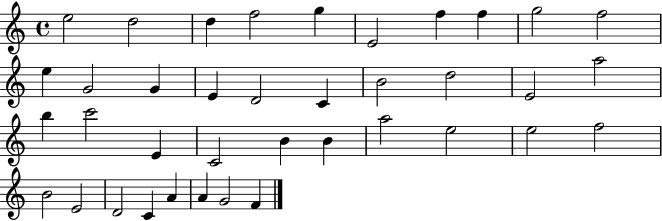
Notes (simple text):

E5/h D5/h D5/q F5/h G5/q E4/h F5/q F5/q G5/h F5/h E5/q G4/h G4/q E4/q D4/h C4/q B4/h D5/h E4/h A5/h B5/q C6/h E4/q C4/h B4/q B4/q A5/h E5/h E5/h F5/h B4/h E4/h D4/h C4/q A4/q A4/q G4/h F4/q